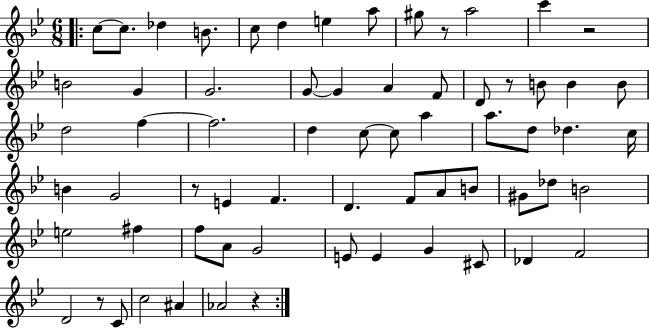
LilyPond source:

{
  \clef treble
  \numericTimeSignature
  \time 6/8
  \key bes \major
  \repeat volta 2 { \bar ".|:" c''8~ c''8. des''4 b'8. | c''8 d''4 e''4 a''8 | gis''8 r8 a''2 | c'''4 r2 | \break b'2 g'4 | g'2. | g'8~ g'4 a'4 f'8 | d'8 r8 b'8 b'4 b'8 | \break d''2 f''4~ | f''2. | d''4 c''8~ c''8 a''4 | a''8. d''8 des''4. c''16 | \break b'4 g'2 | r8 e'4 f'4. | d'4. f'8 a'8 b'8 | gis'8 des''8 b'2 | \break e''2 fis''4 | f''8 a'8 g'2 | e'8 e'4 g'4 cis'8 | des'4 f'2 | \break d'2 r8 c'8 | c''2 ais'4 | aes'2 r4 | }
}